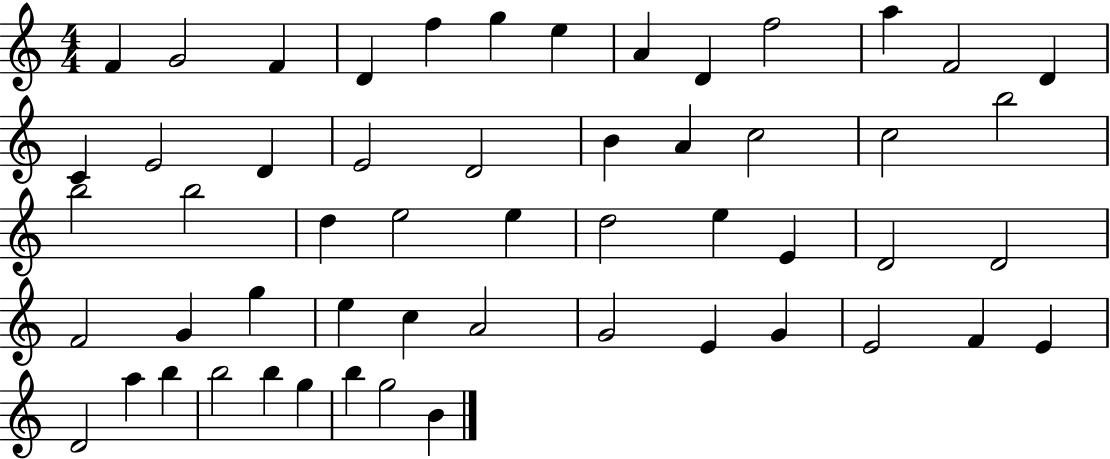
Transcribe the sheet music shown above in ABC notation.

X:1
T:
M:4/4
L:1/8
K:C
F2 G4 F2 | D2 f2 g2 e2 | A2 D2 f4 | a2 F4 D2 |
C2 E4 D2 | E4 D4 | B2 A2 c4 | c4 b4 |
b4 b4 | d2 e4 e2 | d4 e2 E2 | D4 D4 |
F4 G2 g2 | e2 c2 A4 | G4 E2 G2 | E4 F2 E2 |
D4 a2 b2 | b4 b2 g2 | b2 g4 B2 |]